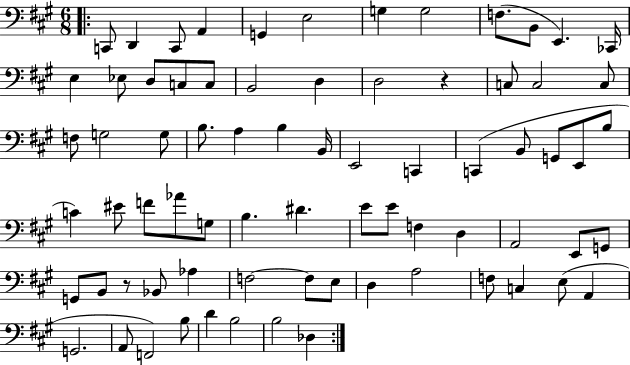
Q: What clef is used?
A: bass